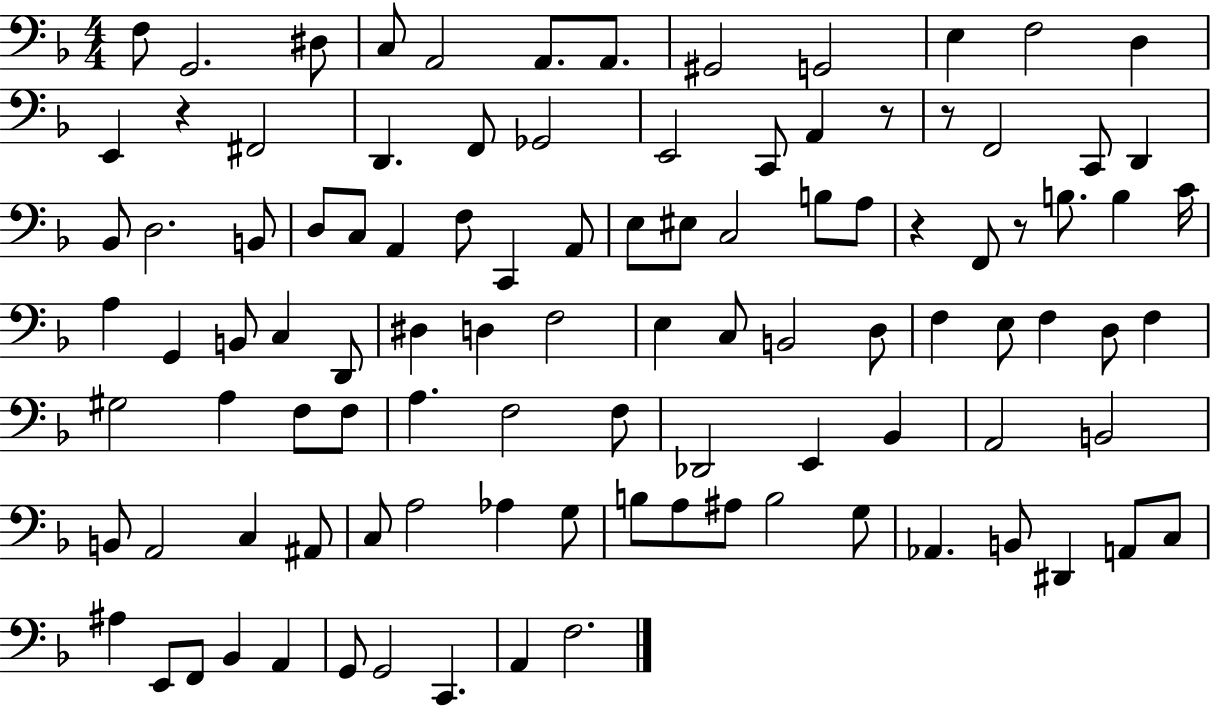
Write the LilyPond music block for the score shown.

{
  \clef bass
  \numericTimeSignature
  \time 4/4
  \key f \major
  f8 g,2. dis8 | c8 a,2 a,8. a,8. | gis,2 g,2 | e4 f2 d4 | \break e,4 r4 fis,2 | d,4. f,8 ges,2 | e,2 c,8 a,4 r8 | r8 f,2 c,8 d,4 | \break bes,8 d2. b,8 | d8 c8 a,4 f8 c,4 a,8 | e8 eis8 c2 b8 a8 | r4 f,8 r8 b8. b4 c'16 | \break a4 g,4 b,8 c4 d,8 | dis4 d4 f2 | e4 c8 b,2 d8 | f4 e8 f4 d8 f4 | \break gis2 a4 f8 f8 | a4. f2 f8 | des,2 e,4 bes,4 | a,2 b,2 | \break b,8 a,2 c4 ais,8 | c8 a2 aes4 g8 | b8 a8 ais8 b2 g8 | aes,4. b,8 dis,4 a,8 c8 | \break ais4 e,8 f,8 bes,4 a,4 | g,8 g,2 c,4. | a,4 f2. | \bar "|."
}